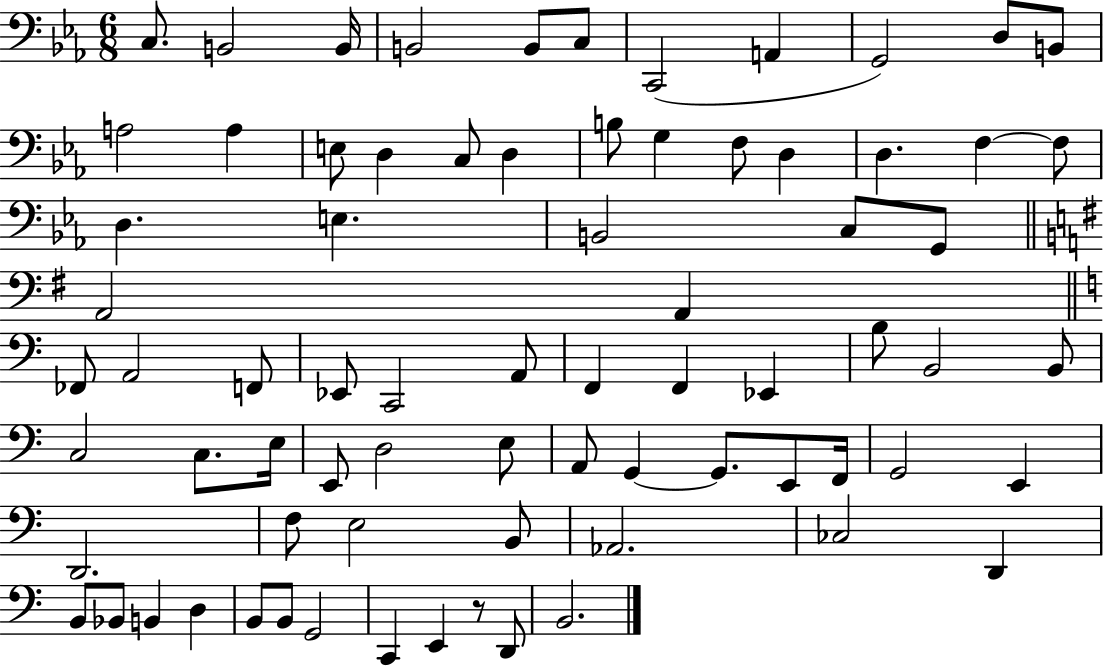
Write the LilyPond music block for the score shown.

{
  \clef bass
  \numericTimeSignature
  \time 6/8
  \key ees \major
  c8. b,2 b,16 | b,2 b,8 c8 | c,2( a,4 | g,2) d8 b,8 | \break a2 a4 | e8 d4 c8 d4 | b8 g4 f8 d4 | d4. f4~ f8 | \break d4. e4. | b,2 c8 g,8 | \bar "||" \break \key g \major a,2 a,4 | \bar "||" \break \key c \major fes,8 a,2 f,8 | ees,8 c,2 a,8 | f,4 f,4 ees,4 | b8 b,2 b,8 | \break c2 c8. e16 | e,8 d2 e8 | a,8 g,4~ g,8. e,8 f,16 | g,2 e,4 | \break d,2. | f8 e2 b,8 | aes,2. | ces2 d,4 | \break b,8 bes,8 b,4 d4 | b,8 b,8 g,2 | c,4 e,4 r8 d,8 | b,2. | \break \bar "|."
}